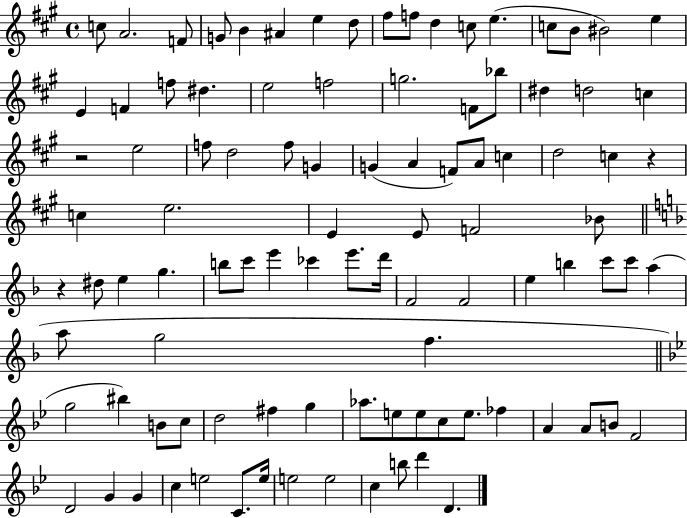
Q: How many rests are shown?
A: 3